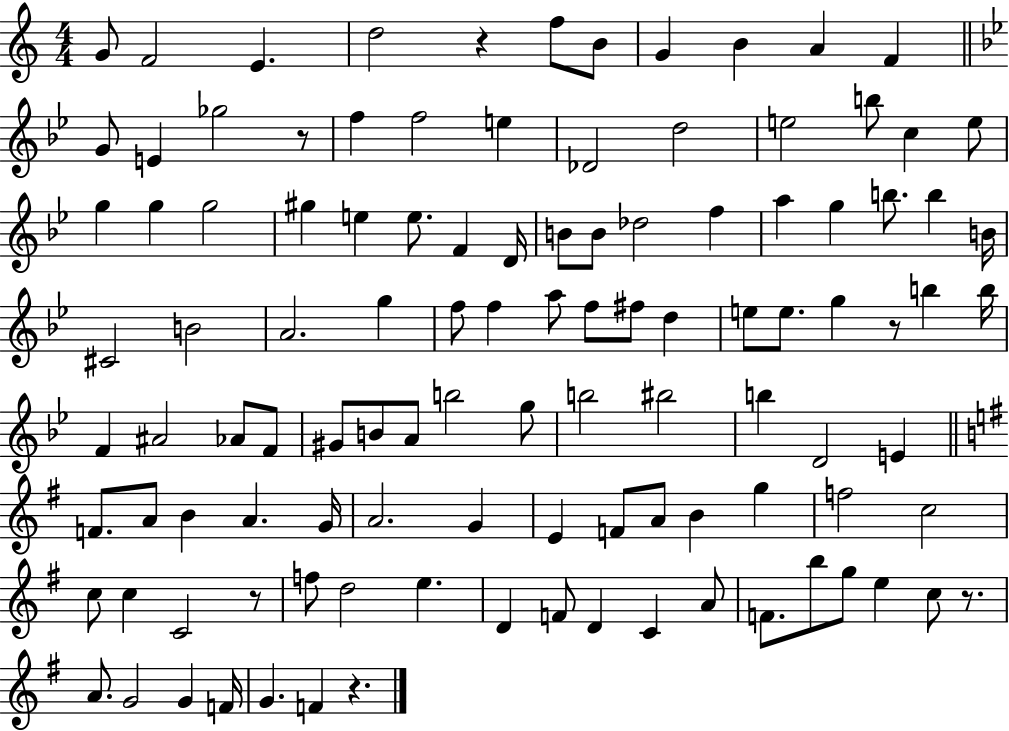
X:1
T:
M:4/4
L:1/8
K:C
G F4 E3 | d4 z2 f B | G2 B2 A2 F2 ||
K:Bb
G =E2 _g4 z | f2 f4 =e2 | _D4 =d4 | =e4 =b c2 =e |
g2 g2 g4 | ^g2 =e2 =e3/2 F2 D/2 | =B =B _d4 f2 | a2 g2 =b3/2 =b2 =B/2 |
^C4 =B4 | A6 g2 | f f2 a f ^f d2 | =e =e3/2 g2 z =b2 =b/2 |
F2 ^A4 _A F | ^G =B A =b4 =g | =b4 ^b4 | =b2 D4 =E2 ||
K:G
=F3/2 A B2 A3 G/2 | A6 G2 | E2 =F A B2 g2 | =f4 c4 |
c c2 C4 z | =f d4 e3 | D2 =F D2 C2 A | =F3/2 b g e2 c z3/2 |
A3/2 G4 G2 =F/2 | G3 =F2 z3 |]